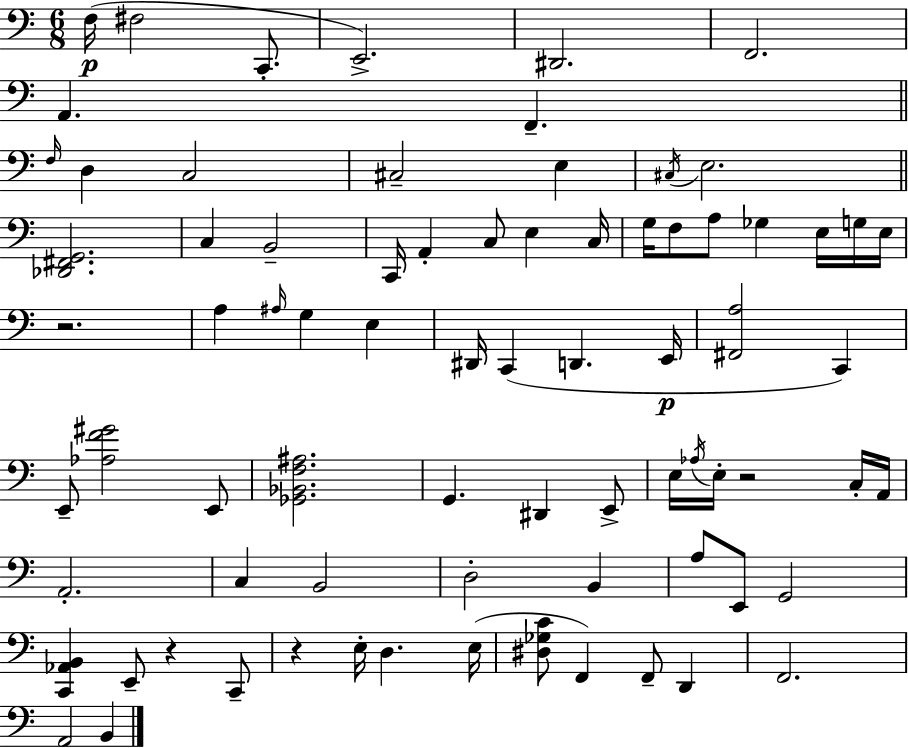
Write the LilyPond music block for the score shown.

{
  \clef bass
  \numericTimeSignature
  \time 6/8
  \key a \minor
  f16(\p fis2 c,8.-. | e,2.->) | dis,2. | f,2. | \break a,4. f,4.-- | \bar "||" \break \key c \major \grace { f16 } d4 c2 | cis2-- e4 | \acciaccatura { cis16 } e2. | \bar "||" \break \key c \major <des, fis, g,>2. | c4 b,2-- | c,16 a,4-. c8 e4 c16 | g16 f8 a8 ges4 e16 g16 e16 | \break r2. | a4 \grace { ais16 } g4 e4 | dis,16 c,4( d,4. e,16\p | <fis, a>2 c,4) | \break e,8-- <aes f' gis'>2 e,8 | <ges, bes, f ais>2. | g,4. dis,4 e,8-> | e16 \acciaccatura { aes16 } e16-. r2 c16-. a,16 | \break a,2.-. | c4 b,2 | d2-. b,4 | a8 e,8 g,2 | \break <c, aes, b,>4 e,8-- r4 c,8-- | r4 e16-. d4. e16( | <dis ges c'>8 f,4) f,8-- d,4 | f,2. | \break a,2 b,4 | \bar "|."
}